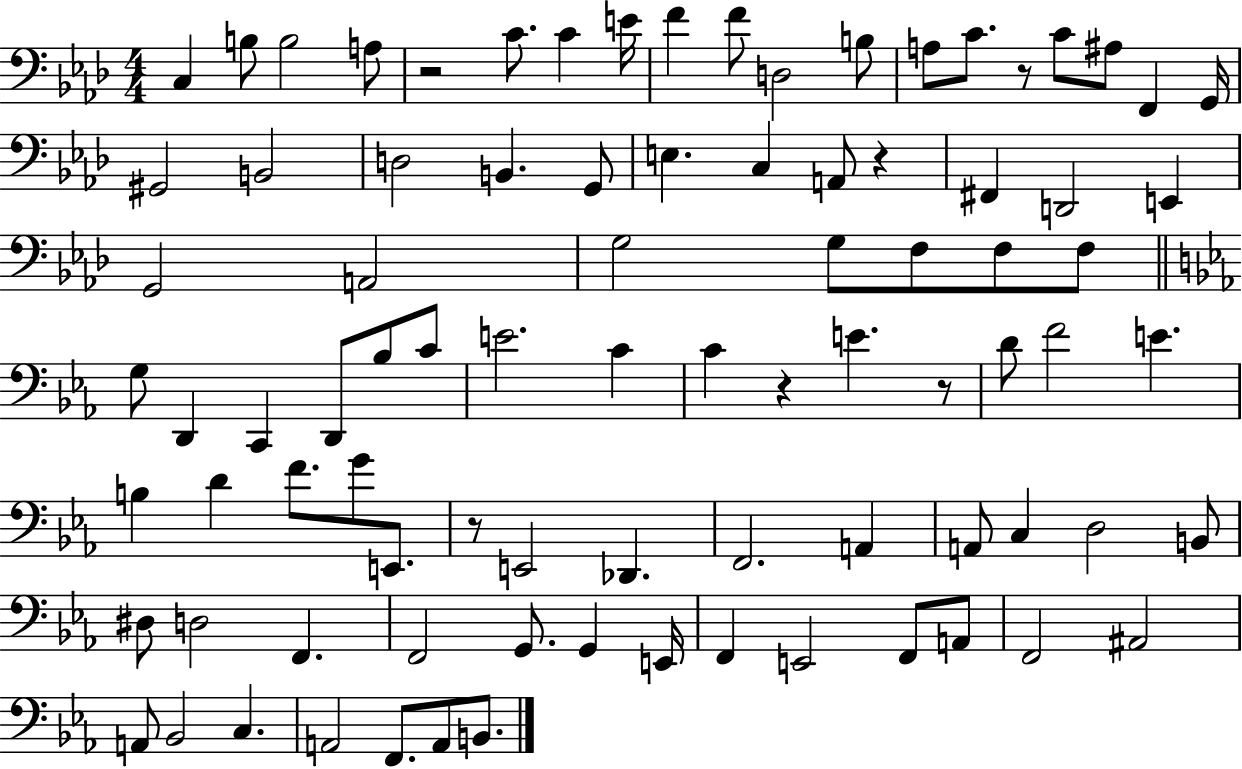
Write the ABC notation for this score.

X:1
T:
M:4/4
L:1/8
K:Ab clef=bass
C,2 =B, =B,4 =A, | z4 C3/2 C2 =E/2 | F2 F =D,4 =B, | =A, C3/2 z C ^A, F,,2 G,,/2 |
^G,,4 =B,,4 | =D,4 =B,,3 G,, | =E,3 C,2 =A,, z2 | ^F,,2 =D,,4 =E,,2 |
G,,4 =A,,4 | G,4 G, F, F, F, ||
K:Cm clef=bass
G, D,,2 C,,2 D,, B, C | =E6 C2 | C2 z2 =E3 z | D F4 =E3 |
=B,2 D2 F3/2 G =E,,3/2 | z =E,,4 _D,,3 | F,,6 =A,,2 | =A,, C,2 D,4 =B,, |
^D, =D,4 F,,3 | F,,4 G,,3/2 G,,2 =E,,/2 | F,,2 =E,,4 F,, =A,, | F,,4 ^A,,4 |
=A,, B,,4 C,3 | =A,,4 F,,3/2 =A,, =B,,3/2 |]